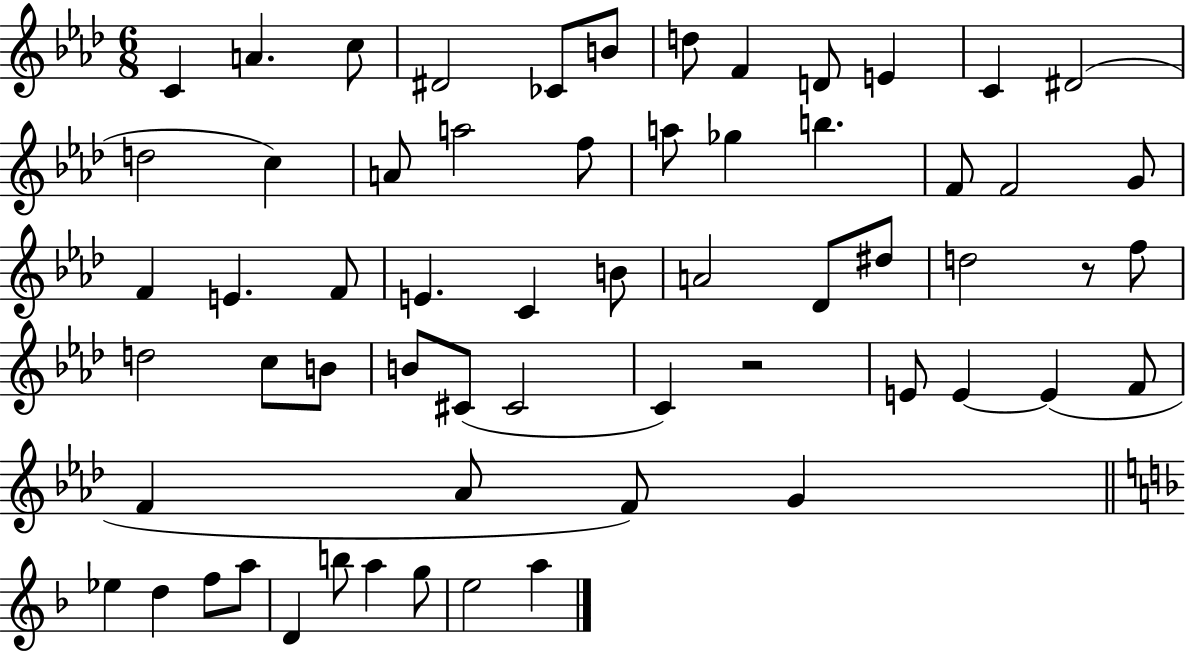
{
  \clef treble
  \numericTimeSignature
  \time 6/8
  \key aes \major
  c'4 a'4. c''8 | dis'2 ces'8 b'8 | d''8 f'4 d'8 e'4 | c'4 dis'2( | \break d''2 c''4) | a'8 a''2 f''8 | a''8 ges''4 b''4. | f'8 f'2 g'8 | \break f'4 e'4. f'8 | e'4. c'4 b'8 | a'2 des'8 dis''8 | d''2 r8 f''8 | \break d''2 c''8 b'8 | b'8 cis'8( cis'2 | c'4) r2 | e'8 e'4~ e'4( f'8 | \break f'4 aes'8 f'8) g'4 | \bar "||" \break \key f \major ees''4 d''4 f''8 a''8 | d'4 b''8 a''4 g''8 | e''2 a''4 | \bar "|."
}